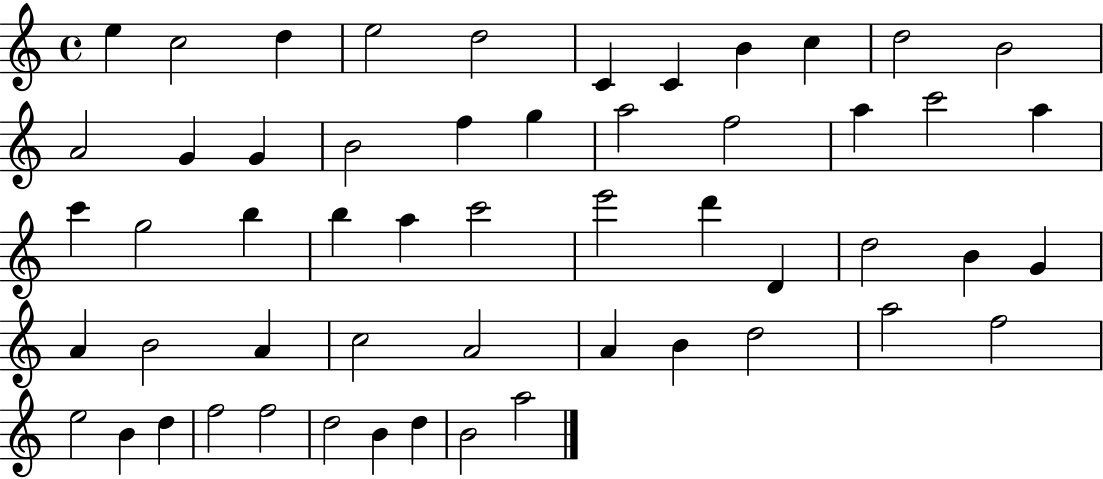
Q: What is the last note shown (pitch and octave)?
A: A5